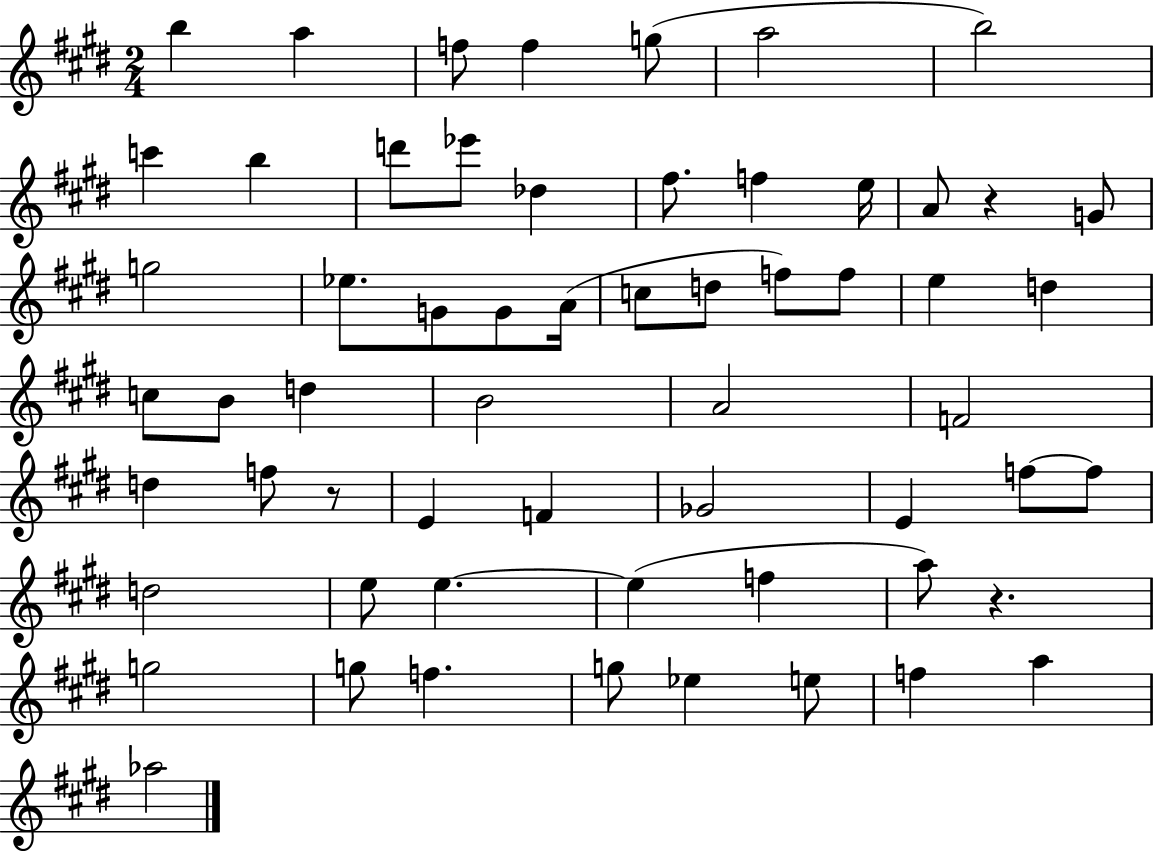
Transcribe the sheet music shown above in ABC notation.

X:1
T:
M:2/4
L:1/8
K:E
b2 a2 | =f =f2 (=g | a4 | b4) |
=c'2 b2 | =d' _e' _d2 | f3/2 =f2 e/2 | A z2 =G |
=g4 | _e3/2 =G =G (A/2 | =c =d =f) =f | e2 =d2 |
=c B =d2 | B4 | A4 | =F4 |
=d2 =f z | E2 =F2 | _G4 | E2 =f- =f |
=d4 | e e3- | (e2 =f2 | a) z3 |
=g4 | =g =f3 | =g _e2 =e | =f2 a2 |
_a4 |]